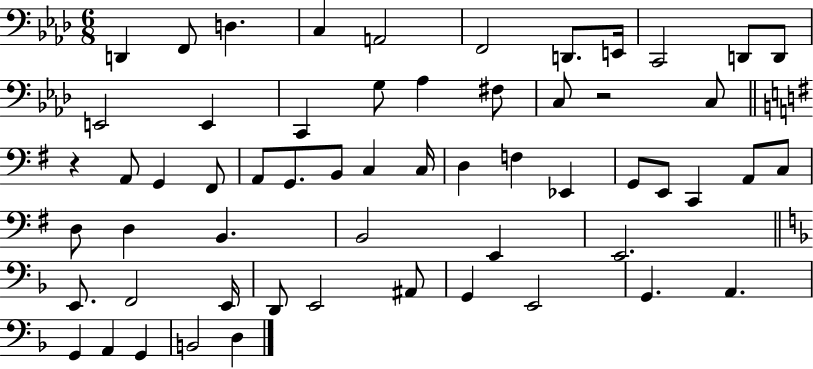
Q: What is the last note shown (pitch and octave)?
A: D3